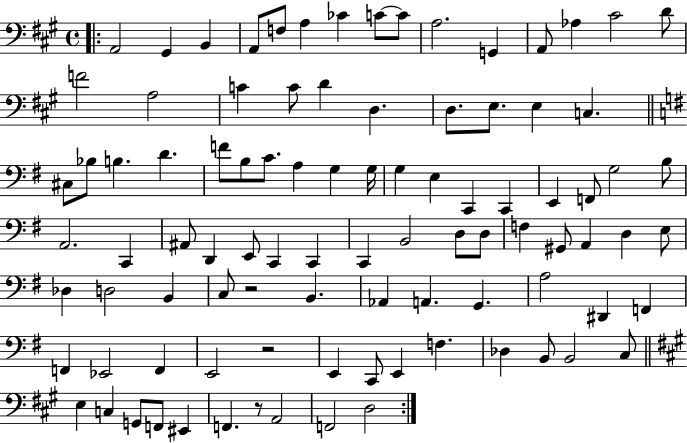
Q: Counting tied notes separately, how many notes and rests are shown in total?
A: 94